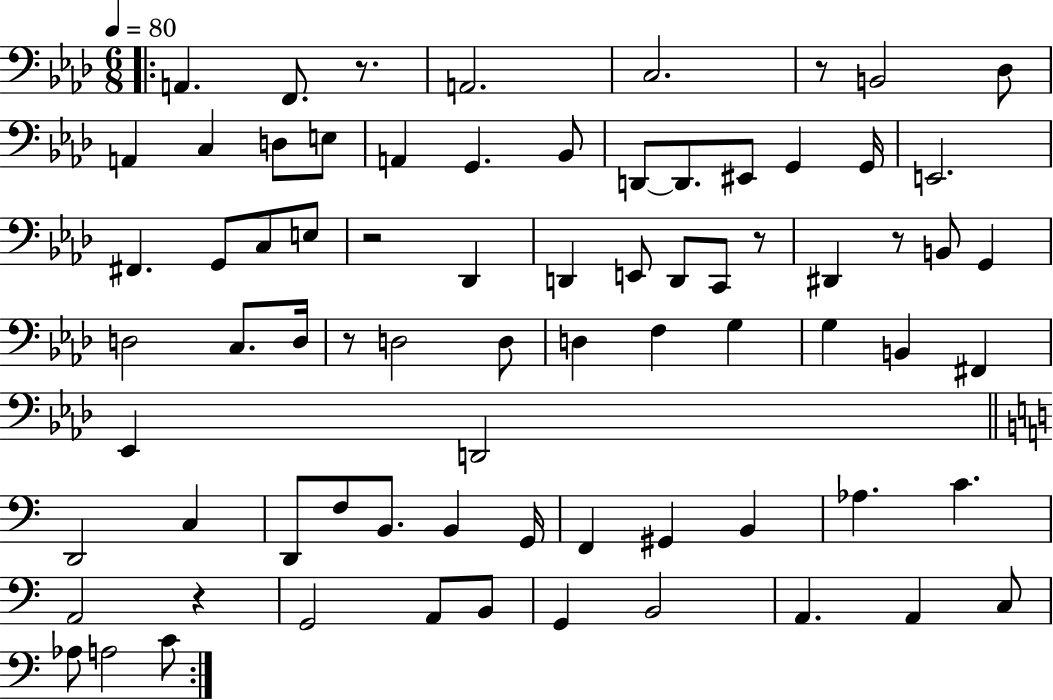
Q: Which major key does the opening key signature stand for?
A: Ab major